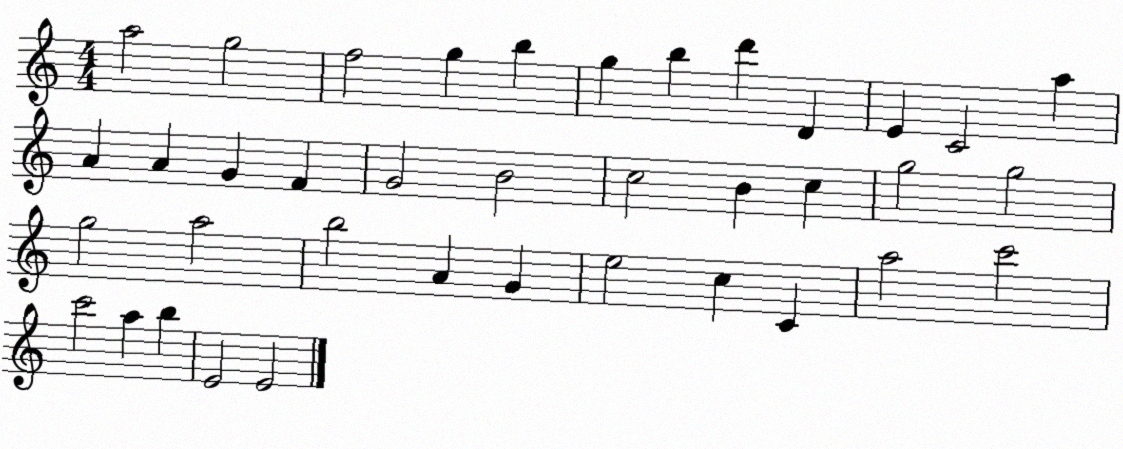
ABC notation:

X:1
T:
M:4/4
L:1/8
K:C
a4 g4 | f4 g2 b2 | g2 b2 d'2 D2 | E2 C4 a2 |
A2 A2 G2 F2 | G4 B4 | c4 B2 c2 | g4 g4 |
g4 a4 | b4 A2 G2 | e4 c2 C2 | a4 c'4 |
c'4 a2 b2 | E4 E4 |]